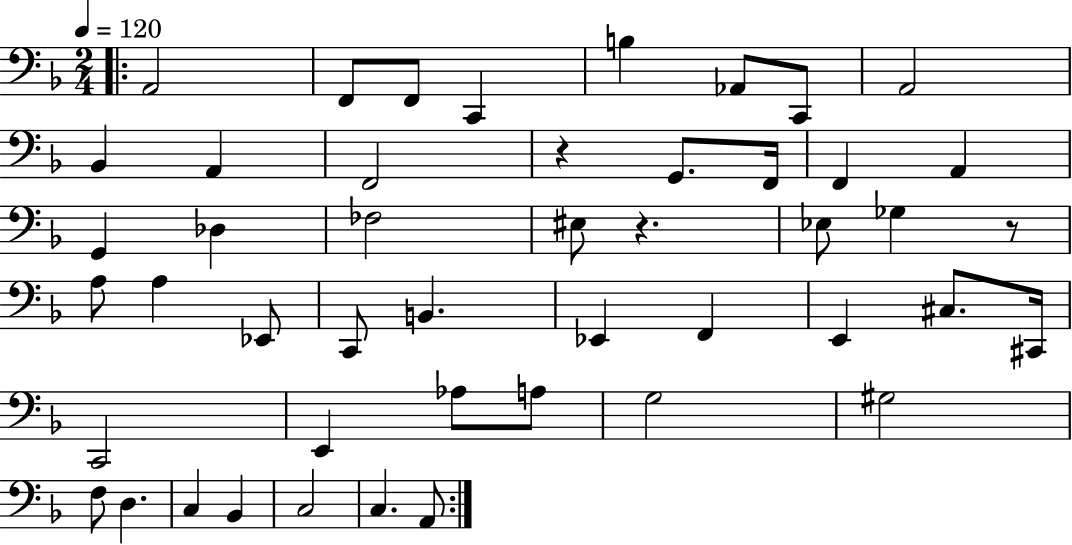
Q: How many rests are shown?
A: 3